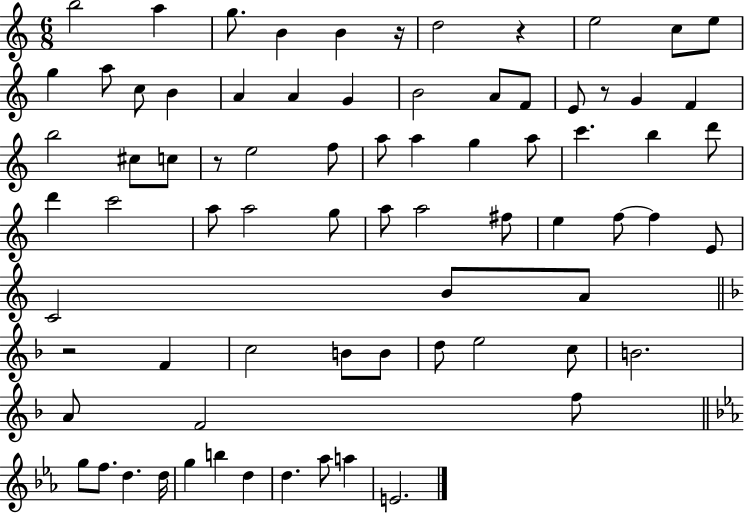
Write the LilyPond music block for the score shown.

{
  \clef treble
  \numericTimeSignature
  \time 6/8
  \key c \major
  b''2 a''4 | g''8. b'4 b'4 r16 | d''2 r4 | e''2 c''8 e''8 | \break g''4 a''8 c''8 b'4 | a'4 a'4 g'4 | b'2 a'8 f'8 | e'8 r8 g'4 f'4 | \break b''2 cis''8 c''8 | r8 e''2 f''8 | a''8 a''4 g''4 a''8 | c'''4. b''4 d'''8 | \break d'''4 c'''2 | a''8 a''2 g''8 | a''8 a''2 fis''8 | e''4 f''8~ f''4 e'8 | \break c'2 b'8 a'8 | \bar "||" \break \key f \major r2 f'4 | c''2 b'8 b'8 | d''8 e''2 c''8 | b'2. | \break a'8 f'2 f''8 | \bar "||" \break \key ees \major g''8 f''8. d''4. d''16 | g''4 b''4 d''4 | d''4. aes''8 a''4 | e'2. | \break \bar "|."
}